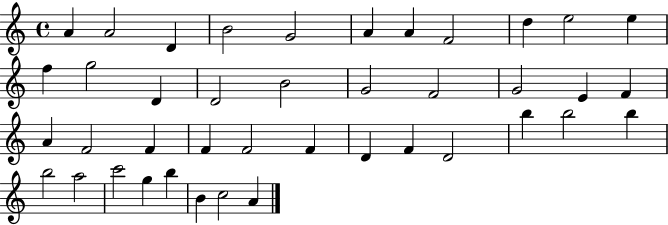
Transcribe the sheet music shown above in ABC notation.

X:1
T:
M:C
L:1/8
K:C
A2 A4 D2 | B4 G4 | A2 A2 F4 | d2 e4 e2 |
f2 g4 D2 | D4 B4 | G4 F4 | G4 E2 F2 |
A2 F4 F2 | F2 F4 F2 | D2 F2 D4 | b2 b4 b2 |
b4 a4 | c'4 g2 b2 | B2 c4 A2 |]